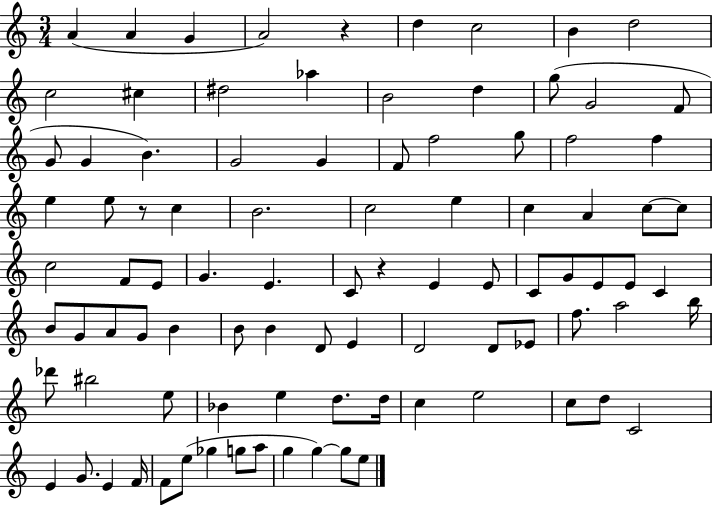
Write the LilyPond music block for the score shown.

{
  \clef treble
  \numericTimeSignature
  \time 3/4
  \key c \major
  a'4( a'4 g'4 | a'2) r4 | d''4 c''2 | b'4 d''2 | \break c''2 cis''4 | dis''2 aes''4 | b'2 d''4 | g''8( g'2 f'8 | \break g'8 g'4 b'4.) | g'2 g'4 | f'8 f''2 g''8 | f''2 f''4 | \break e''4 e''8 r8 c''4 | b'2. | c''2 e''4 | c''4 a'4 c''8~ c''8 | \break c''2 f'8 e'8 | g'4. e'4. | c'8 r4 e'4 e'8 | c'8 g'8 e'8 e'8 c'4 | \break b'8 g'8 a'8 g'8 b'4 | b'8 b'4 d'8 e'4 | d'2 d'8 ees'8 | f''8. a''2 b''16 | \break des'''8 bis''2 e''8 | bes'4 e''4 d''8. d''16 | c''4 e''2 | c''8 d''8 c'2 | \break e'4 g'8. e'4 f'16 | f'8 e''8( ges''4 g''8 a''8 | g''4 g''4~) g''8 e''8 | \bar "|."
}